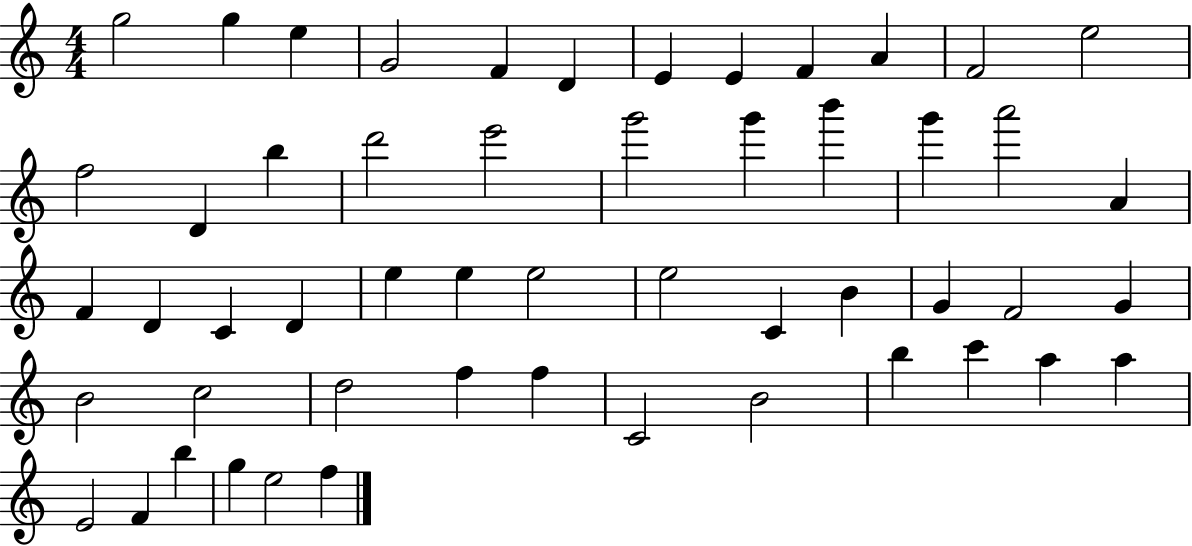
{
  \clef treble
  \numericTimeSignature
  \time 4/4
  \key c \major
  g''2 g''4 e''4 | g'2 f'4 d'4 | e'4 e'4 f'4 a'4 | f'2 e''2 | \break f''2 d'4 b''4 | d'''2 e'''2 | g'''2 g'''4 b'''4 | g'''4 a'''2 a'4 | \break f'4 d'4 c'4 d'4 | e''4 e''4 e''2 | e''2 c'4 b'4 | g'4 f'2 g'4 | \break b'2 c''2 | d''2 f''4 f''4 | c'2 b'2 | b''4 c'''4 a''4 a''4 | \break e'2 f'4 b''4 | g''4 e''2 f''4 | \bar "|."
}